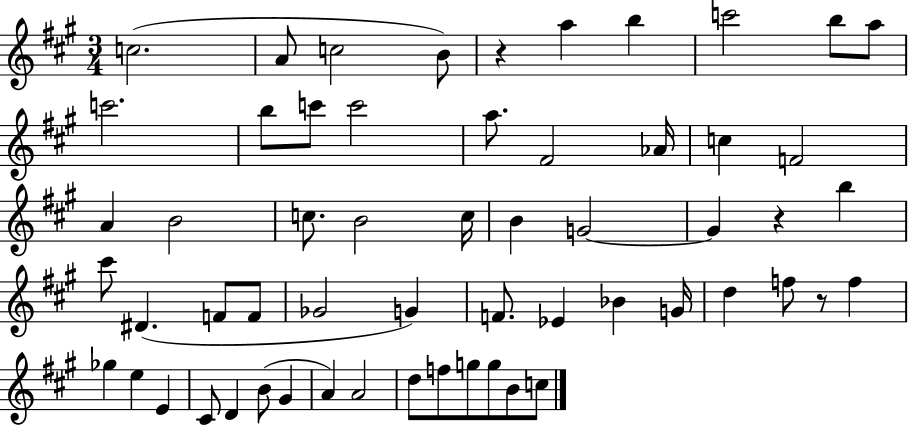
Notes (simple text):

C5/h. A4/e C5/h B4/e R/q A5/q B5/q C6/h B5/e A5/e C6/h. B5/e C6/e C6/h A5/e. F#4/h Ab4/s C5/q F4/h A4/q B4/h C5/e. B4/h C5/s B4/q G4/h G4/q R/q B5/q C#6/e D#4/q. F4/e F4/e Gb4/h G4/q F4/e. Eb4/q Bb4/q G4/s D5/q F5/e R/e F5/q Gb5/q E5/q E4/q C#4/e D4/q B4/e G#4/q A4/q A4/h D5/e F5/e G5/e G5/e B4/e C5/e